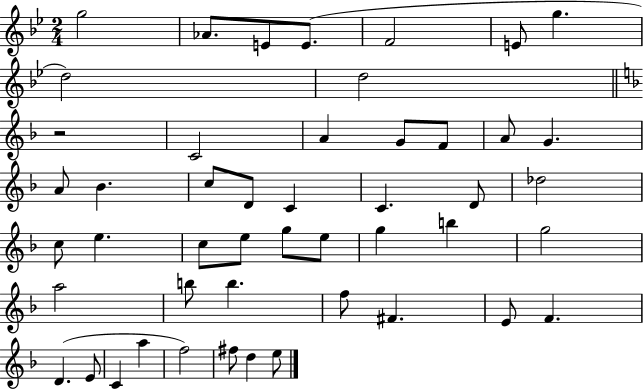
X:1
T:
M:2/4
L:1/8
K:Bb
g4 | _A3/2 =E (=E3/2 | F4 | =E g3 |
d4) | d4 ||
K:F
z4 | C4 | A2 G F | A G3 |
A B3 | c D C2 | C3 D | _d4 |
c e3 | c e g e | g2 =b2 | g4 |
a4 | =b =b3 | f ^F3 | E F3 |
(D3 E | C2 a2 | f4) | ^f d2 e |]